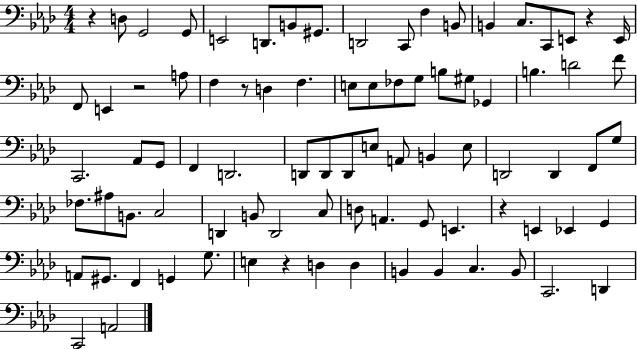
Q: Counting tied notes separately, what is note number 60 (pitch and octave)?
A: E2